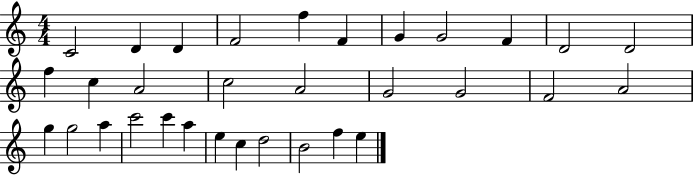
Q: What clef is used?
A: treble